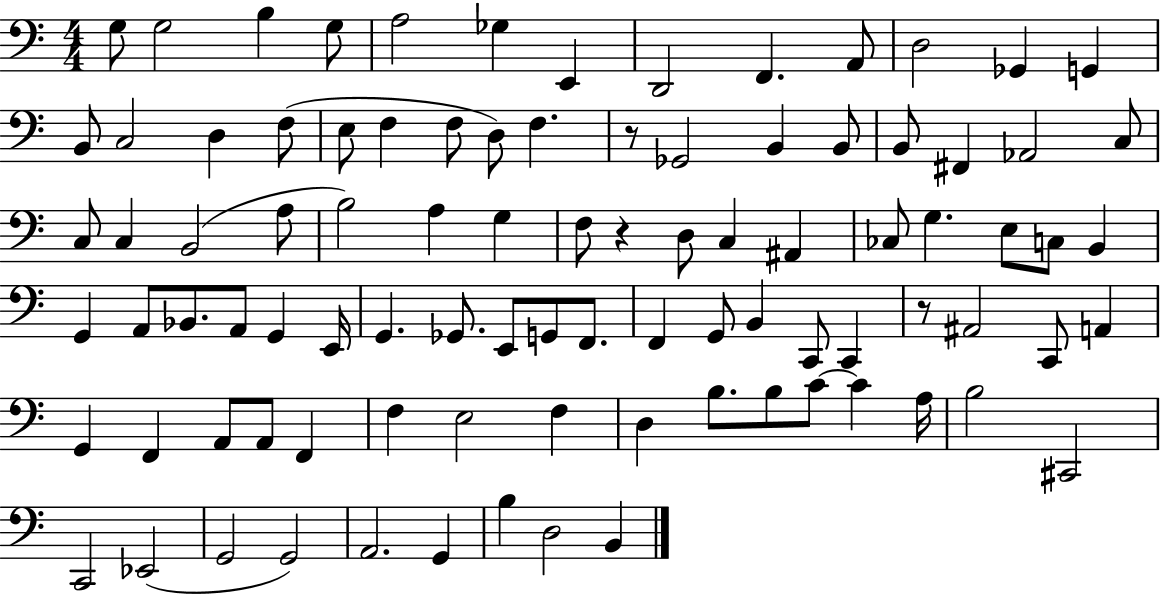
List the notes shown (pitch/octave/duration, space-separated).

G3/e G3/h B3/q G3/e A3/h Gb3/q E2/q D2/h F2/q. A2/e D3/h Gb2/q G2/q B2/e C3/h D3/q F3/e E3/e F3/q F3/e D3/e F3/q. R/e Gb2/h B2/q B2/e B2/e F#2/q Ab2/h C3/e C3/e C3/q B2/h A3/e B3/h A3/q G3/q F3/e R/q D3/e C3/q A#2/q Cb3/e G3/q. E3/e C3/e B2/q G2/q A2/e Bb2/e. A2/e G2/q E2/s G2/q. Gb2/e. E2/e G2/e F2/e. F2/q G2/e B2/q C2/e C2/q R/e A#2/h C2/e A2/q G2/q F2/q A2/e A2/e F2/q F3/q E3/h F3/q D3/q B3/e. B3/e C4/e C4/q A3/s B3/h C#2/h C2/h Eb2/h G2/h G2/h A2/h. G2/q B3/q D3/h B2/q